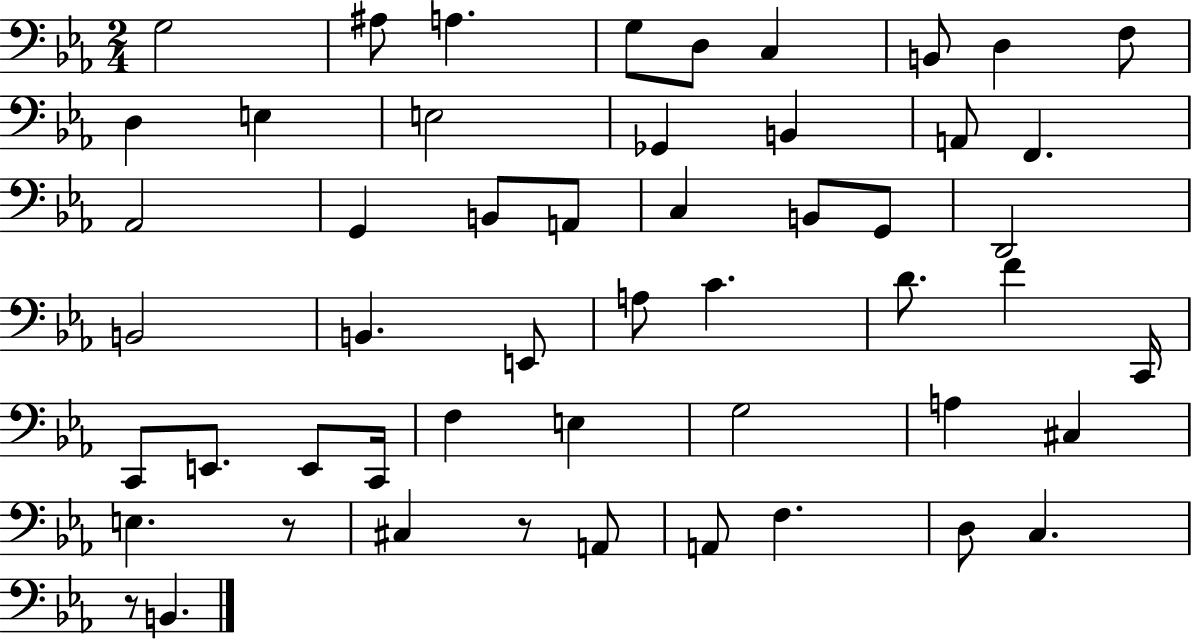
X:1
T:
M:2/4
L:1/8
K:Eb clef=bass
G,4 | ^A, =A,3 | G, D, C,2 | =B,, D,2 F, |
D,2 =E,2 | =E,4 | _G,,2 =B,,2 | =A,, F,,3 |
A,,4 | G,,2 =B,, =A,, | C,2 =B,, G,, | D,,4 |
=B,,4 | =B,,3 =E,, | =A, C3 | D3/2 F2 C,,/2 |
C,, =E,,3/2 =E,, C,,/2 | F,2 =E,2 | G,4 | =A,2 ^C,2 |
=E,3 z | ^C,2 z =A,, | =A,, F,3 | D, C,3 |
z =B,,3 |]